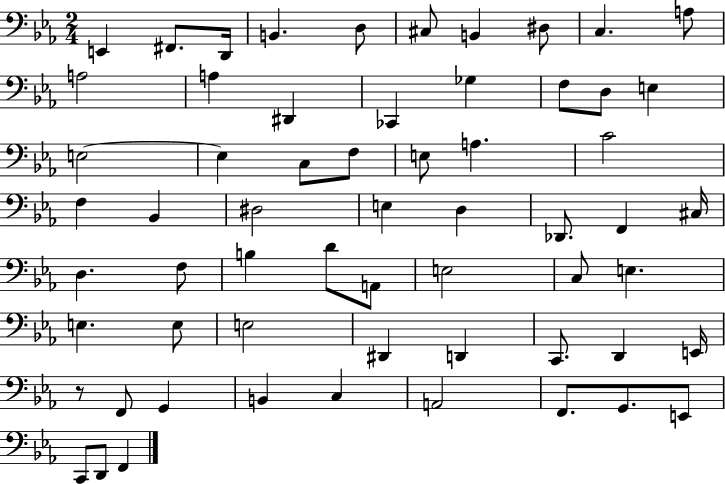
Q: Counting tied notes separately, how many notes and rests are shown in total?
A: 61